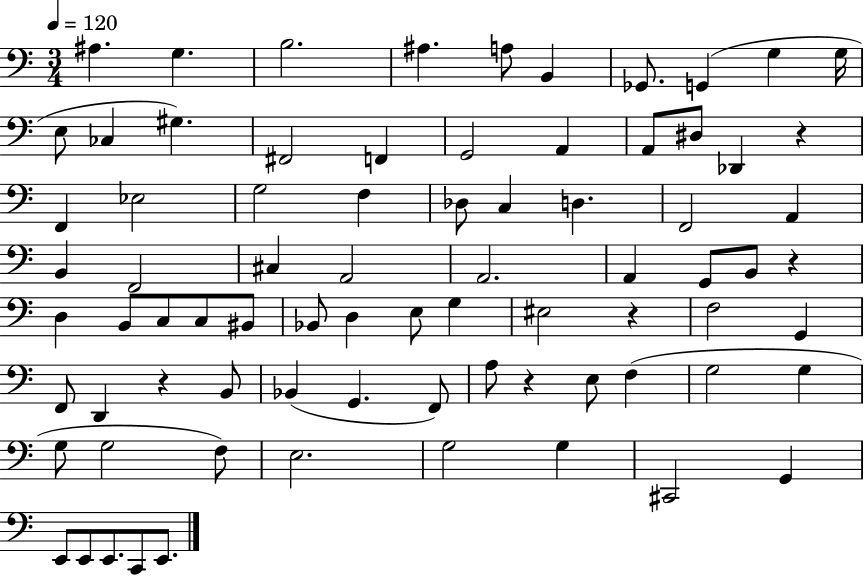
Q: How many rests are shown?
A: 5